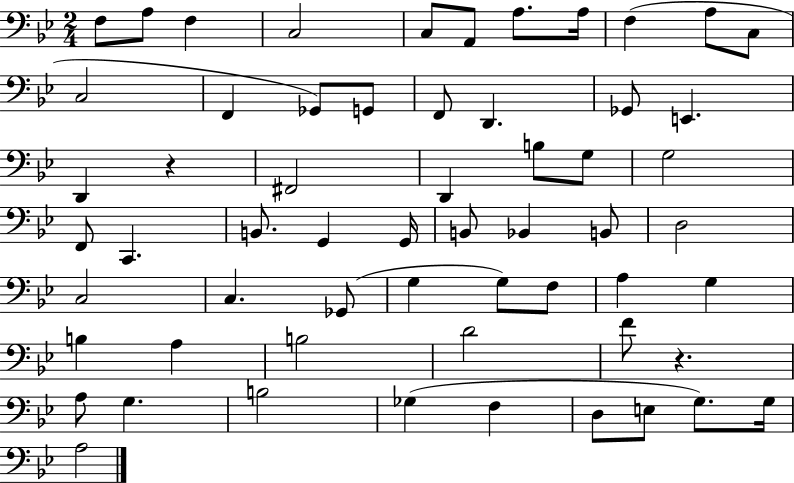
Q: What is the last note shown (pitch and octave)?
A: A3